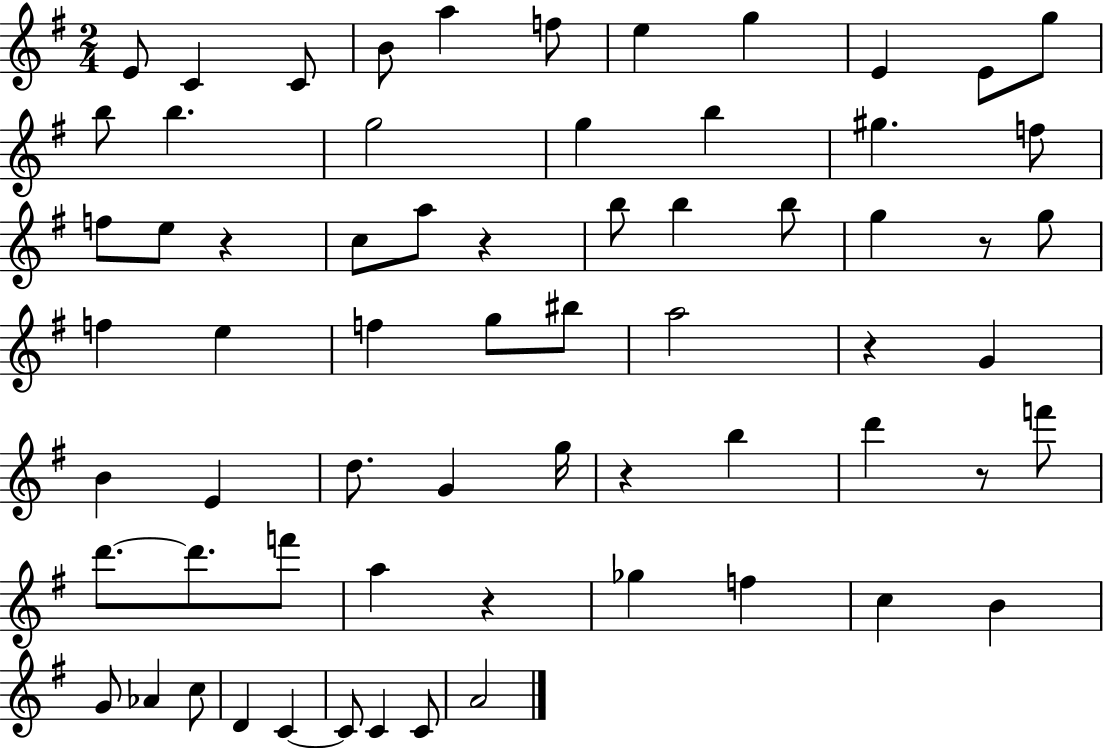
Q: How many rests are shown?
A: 7